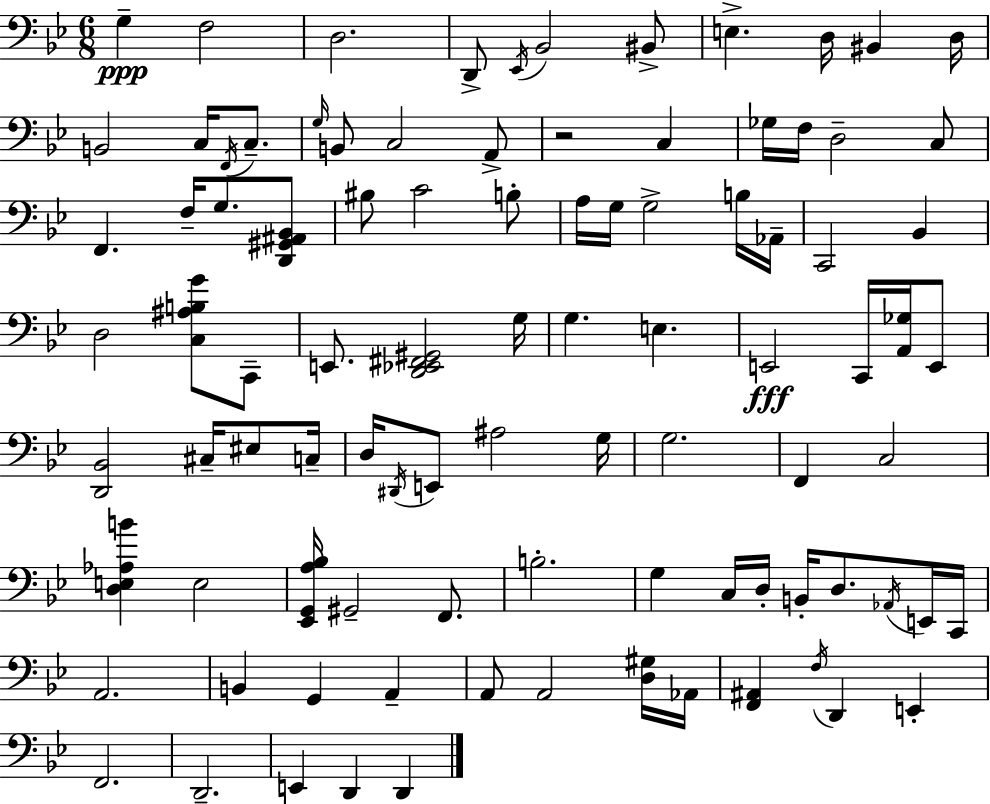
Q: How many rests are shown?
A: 1